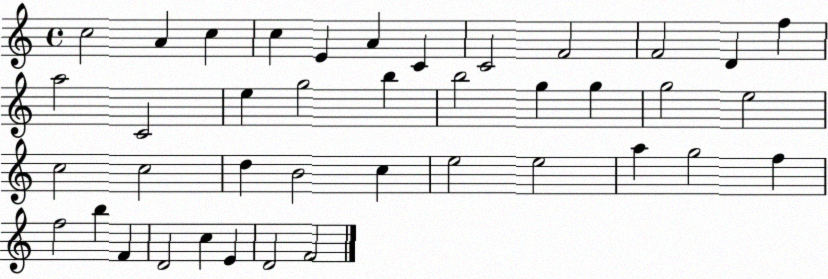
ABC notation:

X:1
T:
M:C
L:1/8
K:C
c4 A2 c2 | c2 E2 A2 C2 | C4 F4 | F4 D2 f2 |
a4 C4 | e2 g4 b2 | b4 g2 g2 | g4 e4 |
c4 c4 | d2 B4 c2 | e4 e4 | a2 g4 f2 |
f4 b2 F2 | D4 c2 E2 | D4 F4 |]